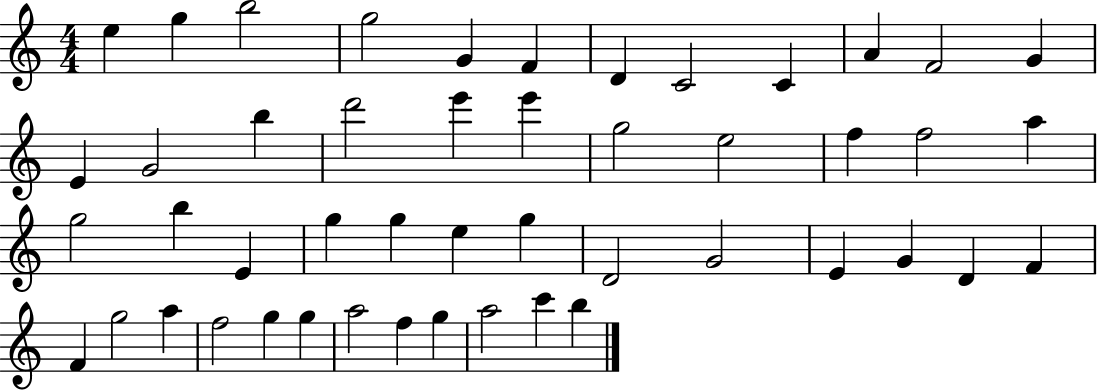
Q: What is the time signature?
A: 4/4